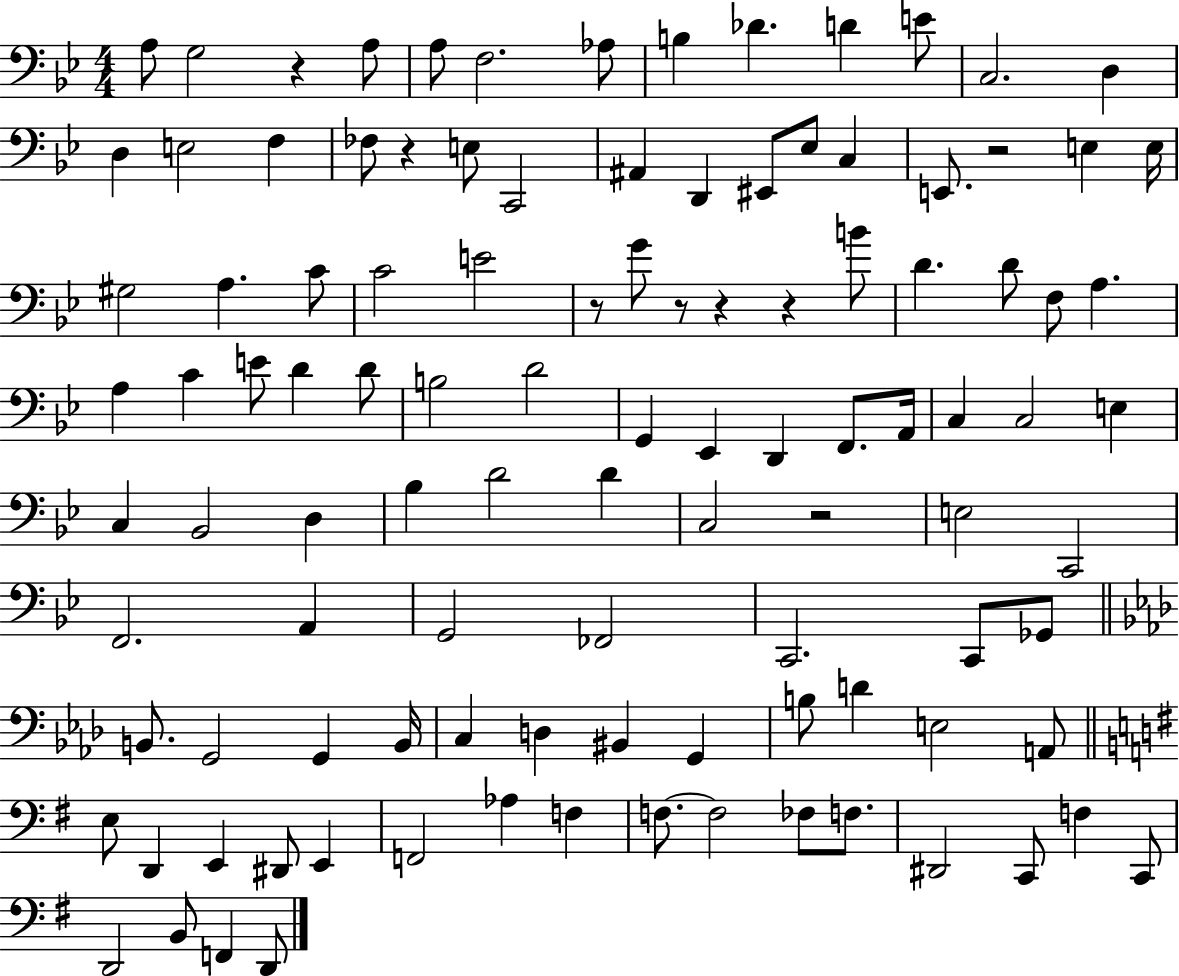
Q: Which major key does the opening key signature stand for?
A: Bb major